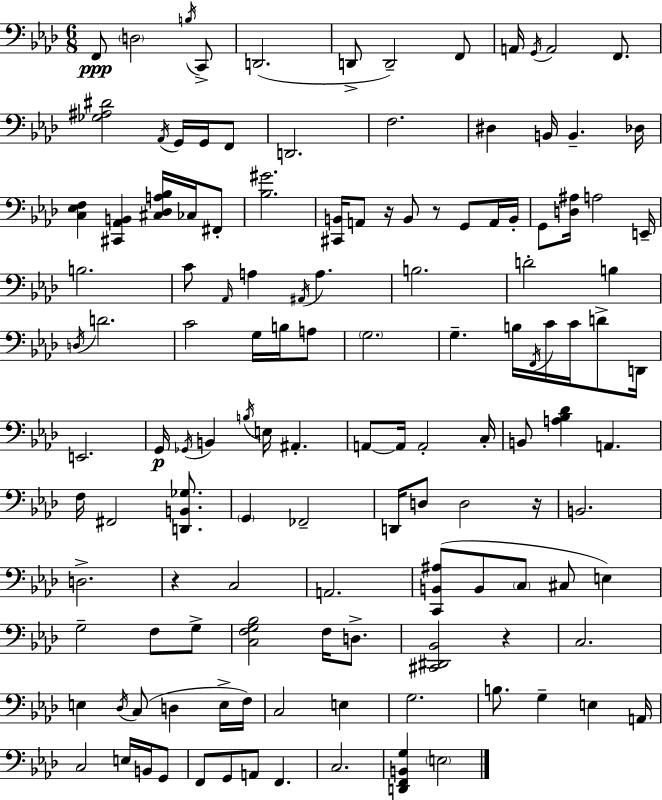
X:1
T:
M:6/8
L:1/8
K:Ab clef=bass
!ppp!F,, =D,4 {/=B,/2} !accent!C,, | (=D,,6 | !accent!=D,, !tenuto!=D,,4) F,, | =A,,/2 {/G,,/2} =A,,4 F,,3/2 |
[_G,^A,^D]4 {/_A,,/2} =G,,/2 =G,,/2 F,, | =D,,6 | F,6 | ^D,2 =B,,/2 !tenuto!=B,,3 _D,/2 |
[C,E,F,]2 [^C,,A,,=B,,]2 [^C,D,=A,_B,]/2 _C,/2 .^F,, | [B,^G]6 | [^C,,=B,,]/2 =A,, z/2 =B,, z G,, =A,,/2 .=B,,/2 | G,, [=D,^A,]/2 =A,4 !tenuto!=E,,/2 |
=B,6 | C {A,,/2} =A,2 {/^A,,/2} =A,3 | =B,6 | .=D4 =B,2 |
{/=D,/2} =D6 | C4 G,/2 =B,/2 =A, | G,6 | !tenuto!G,3 =B,/2 {/F,,/2} C/2 C/2 !accent!=D =D,,/2 |
=E,,6 | !p!G,,/2 {/_G,,/2} =B,,2 {/=B,/2} =E,/2 .^A,,3 | =A,,- =A,,/2 .=A,,4 .C,/2 | =B,, [=A,_B,D]2 =A,,3 |
F,/2 ^F,,4 [=D,,=B,,_G,]3/2 | G,,2 !tenuto!_F,,4 | =D,,/2 =D, =D,4 z/2 | =B,,6 |
!accent!=D,6 | z2 C,4 | =A,,6 | ([C,,=B,,^A,] =B,, C, ^C, =E,2) |
!tenuto!G,4 F, !accent!G, | [C,F,G,B,]4 F,/2 !accent!=D,3/2 | [^C,,^D,,B,,]4 z2 | C,6 |
=E,2 {/D,/2} (C, =D,2 !accent!=E,/2 F,/2) | C,4 =E,2 | G,6 | =B,3/2 !tenuto!G,2 =E,2 =A,,/2 |
C,4 =E,/2 =B,,/2 G,, | F,, G,, =A,, F,,3 | C,6 | [=D,,F,,=B,,G,]2 =E,4 |]